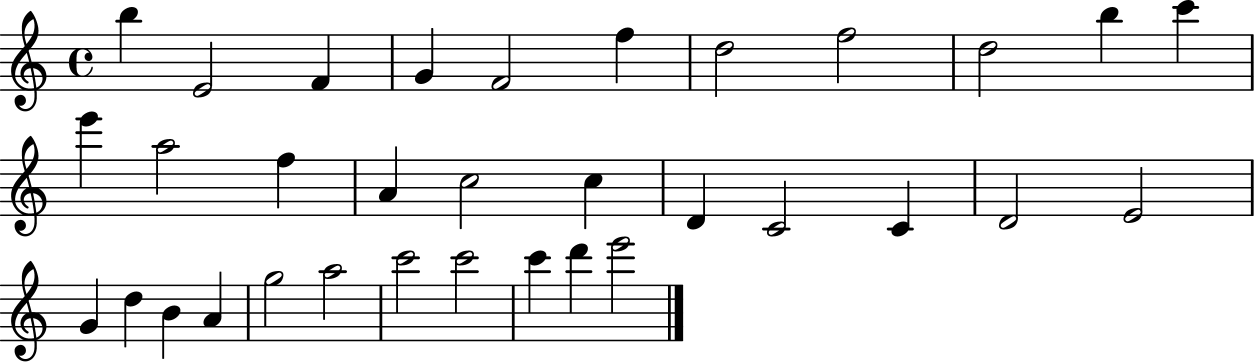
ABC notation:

X:1
T:
M:C
L:1/8
K:C
b2 E4 F2 | G2 F4 f2 | d4 f4 | d4 b2 c'2 |
e'2 a4 f2 | A2 c4 c2 | D2 C4 C2 | D4 E4 |
G2 d2 B2 A2 | g4 a4 | c'4 c'4 | c'2 d'2 e'4 |]